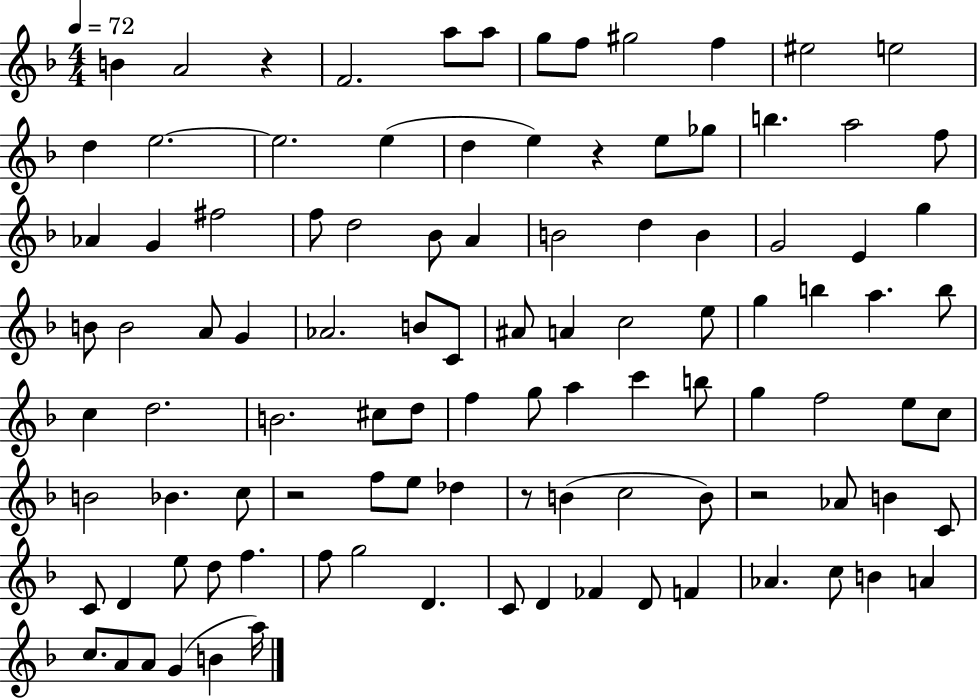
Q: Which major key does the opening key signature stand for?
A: F major